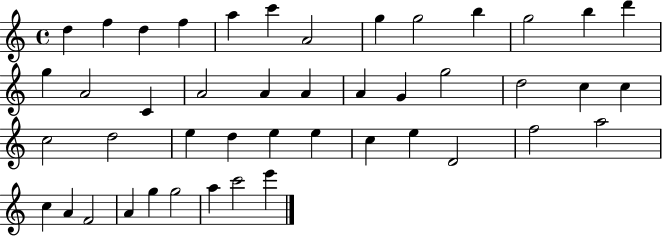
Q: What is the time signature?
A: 4/4